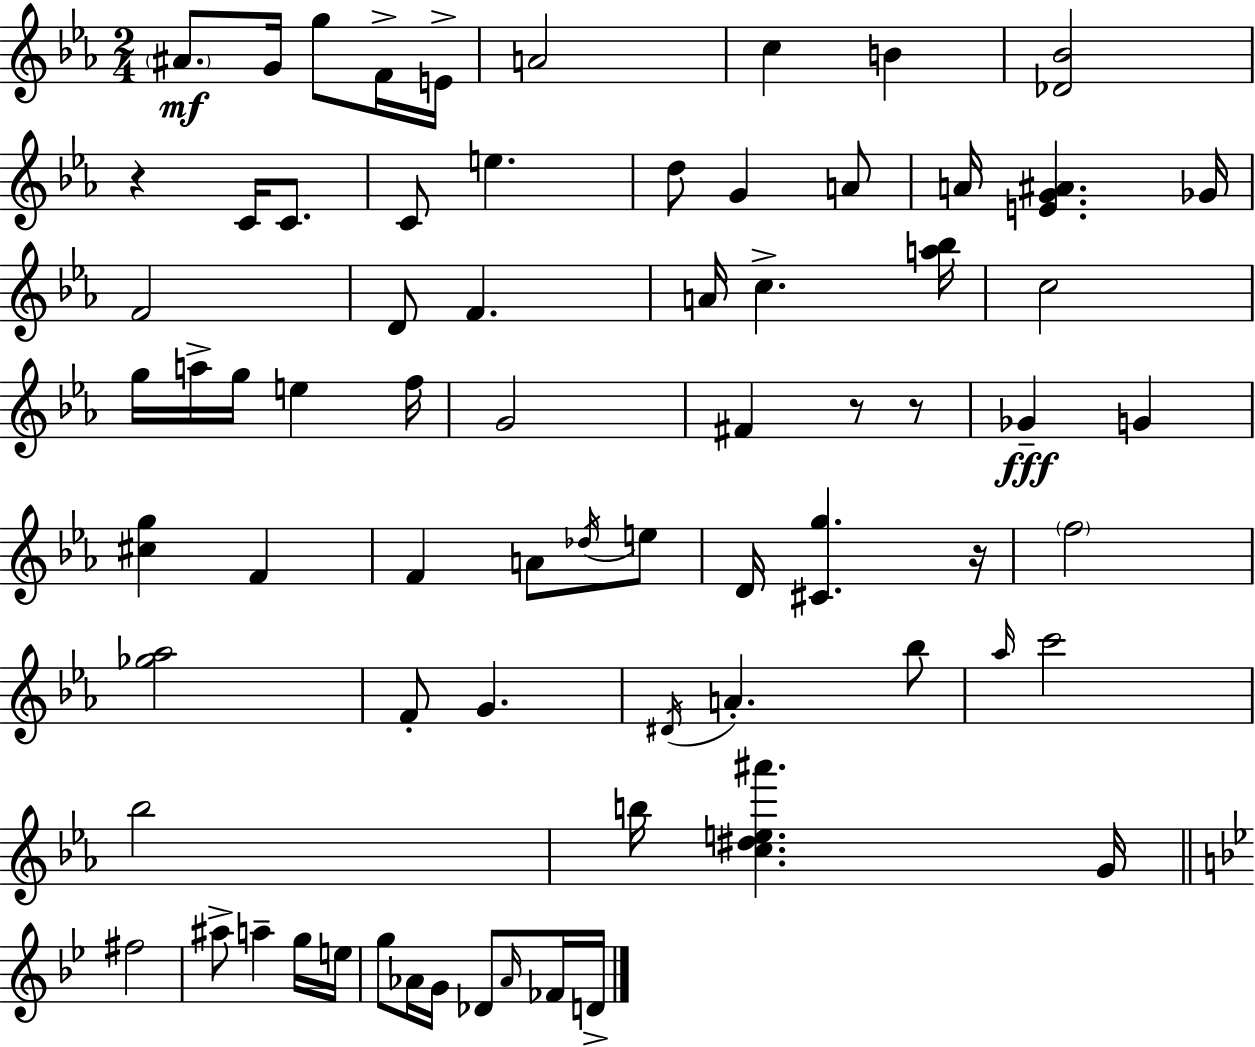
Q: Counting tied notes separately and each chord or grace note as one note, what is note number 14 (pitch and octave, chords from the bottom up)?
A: D5